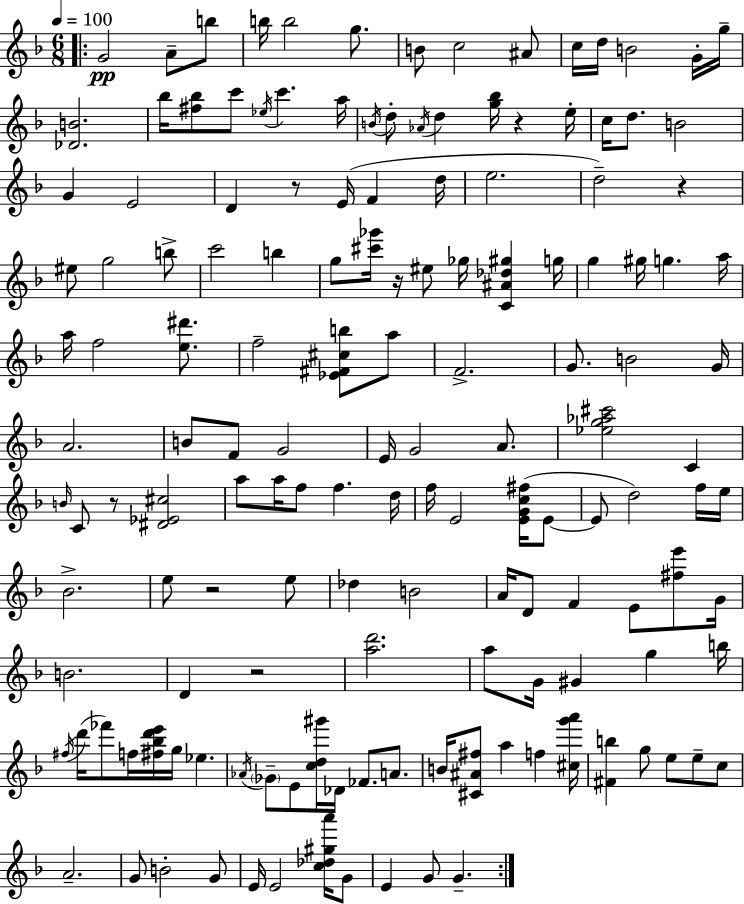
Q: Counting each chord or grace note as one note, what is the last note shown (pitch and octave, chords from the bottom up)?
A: G4